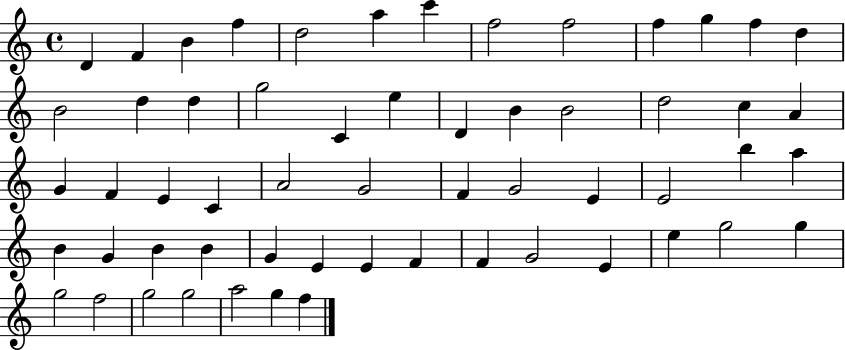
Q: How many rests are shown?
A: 0